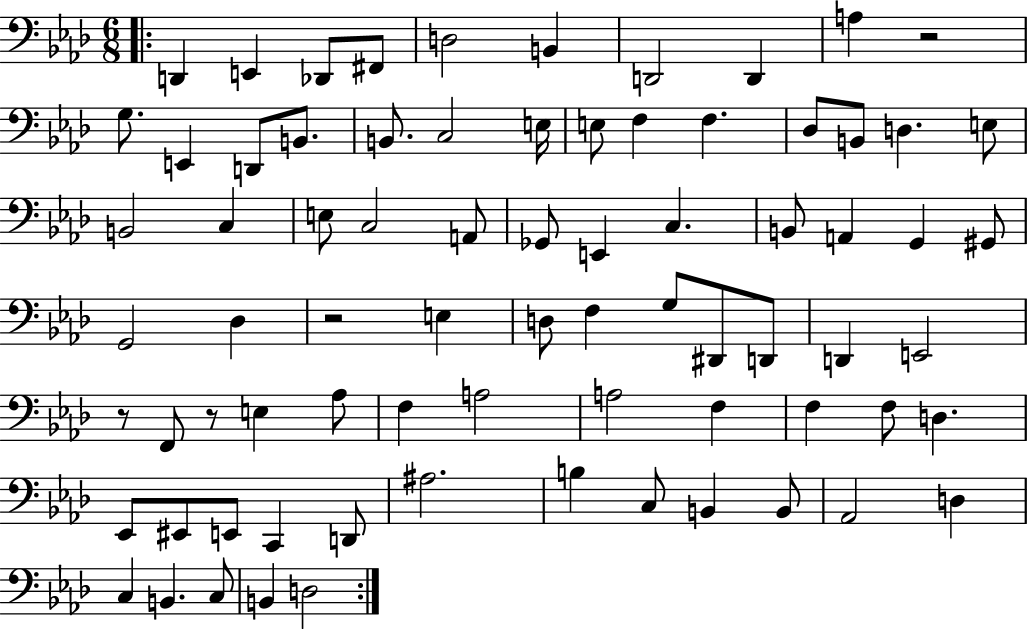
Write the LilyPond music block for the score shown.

{
  \clef bass
  \numericTimeSignature
  \time 6/8
  \key aes \major
  \repeat volta 2 { \bar ".|:" d,4 e,4 des,8 fis,8 | d2 b,4 | d,2 d,4 | a4 r2 | \break g8. e,4 d,8 b,8. | b,8. c2 e16 | e8 f4 f4. | des8 b,8 d4. e8 | \break b,2 c4 | e8 c2 a,8 | ges,8 e,4 c4. | b,8 a,4 g,4 gis,8 | \break g,2 des4 | r2 e4 | d8 f4 g8 dis,8 d,8 | d,4 e,2 | \break r8 f,8 r8 e4 aes8 | f4 a2 | a2 f4 | f4 f8 d4. | \break ees,8 eis,8 e,8 c,4 d,8 | ais2. | b4 c8 b,4 b,8 | aes,2 d4 | \break c4 b,4. c8 | b,4 d2 | }
}